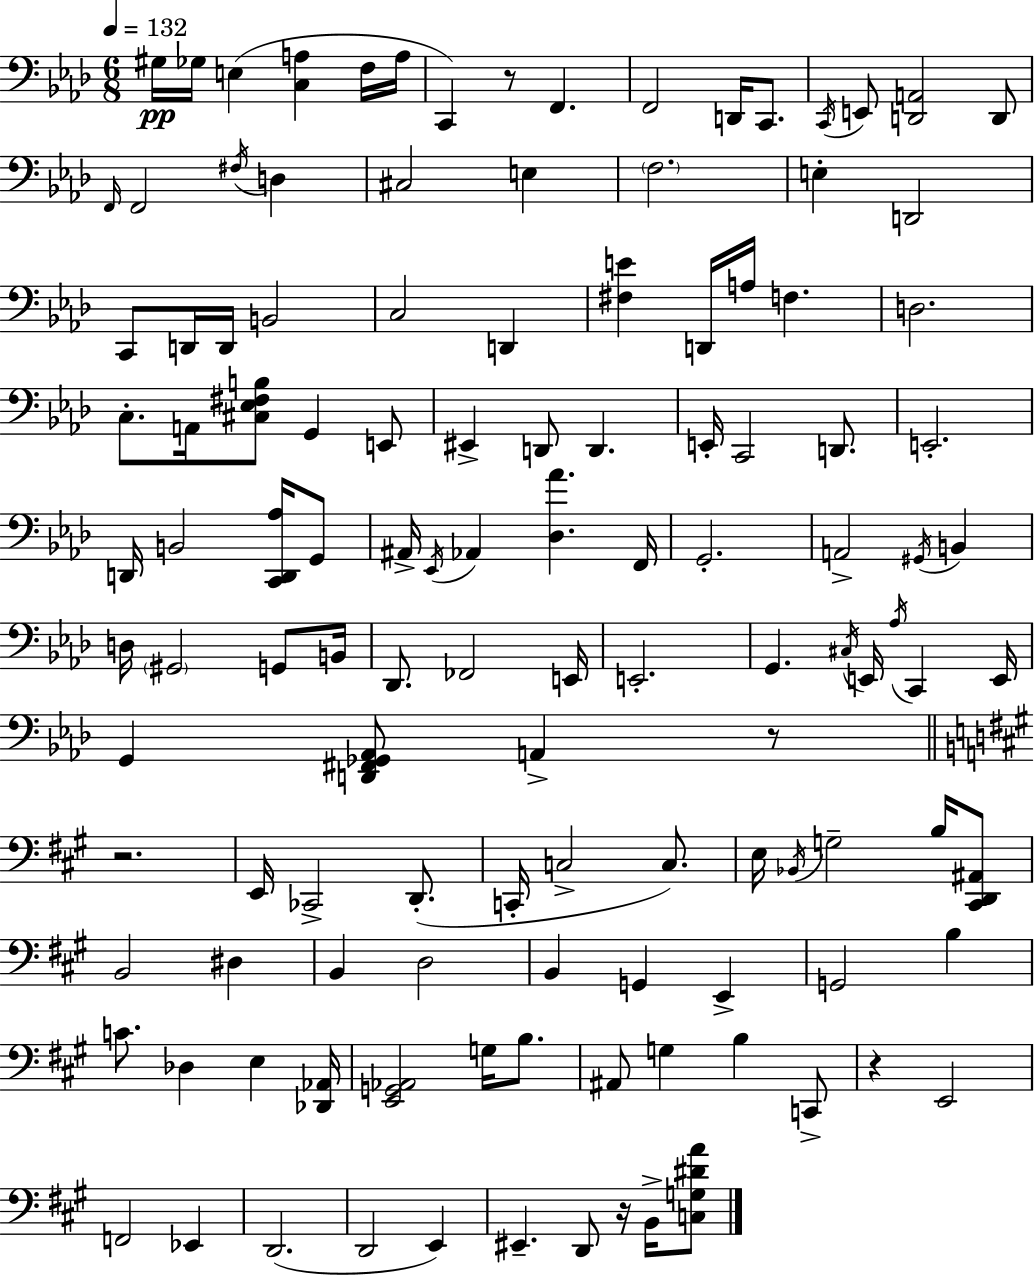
{
  \clef bass
  \numericTimeSignature
  \time 6/8
  \key aes \major
  \tempo 4 = 132
  gis16\pp ges16 e4( <c a>4 f16 a16 | c,4) r8 f,4. | f,2 d,16 c,8. | \acciaccatura { c,16 } e,8 <d, a,>2 d,8 | \break \grace { f,16 } f,2 \acciaccatura { fis16 } d4 | cis2 e4 | \parenthesize f2. | e4-. d,2 | \break c,8 d,16 d,16 b,2 | c2 d,4 | <fis e'>4 d,16 a16 f4. | d2. | \break c8.-. a,16 <cis ees fis b>8 g,4 e,8 | eis,4-> d,8 d,4. | e,16-. c,2 d,8. | e,2.-. | \break d,16 b,2 <c, d, aes>16 g,8 | ais,16-> \acciaccatura { ees,16 } aes,4 <des aes'>4. f,16 | g,2.-. | a,2-> \acciaccatura { gis,16 } b,4 | \break d16 \parenthesize gis,2 g,8 b,16 | des,8. fes,2 e,16 | e,2.-. | g,4. \acciaccatura { cis16 } e,16 \acciaccatura { aes16 } c,4 e,16 | \break g,4 <d, fis, ges, aes,>8 a,4-> r8 | \bar "||" \break \key a \major r2. | e,16 ces,2-> d,8.-.( | c,16-. c2-> c8.) | e16 \acciaccatura { bes,16 } g2-- b16 <cis, d, ais,>8 | \break b,2 dis4 | b,4 d2 | b,4 g,4 e,4-> | g,2 b4 | \break c'8. des4 e4 <des, aes,>16 | <e, g, aes,>2 g16 b8. | ais,8 g4 b4 c,8-> | r4 e,2 | \break f,2 ees,4 | d,2.( | d,2 e,4) | eis,4.-- d,8 r16 b,16-> <c g dis' a'>8 | \break \bar "|."
}